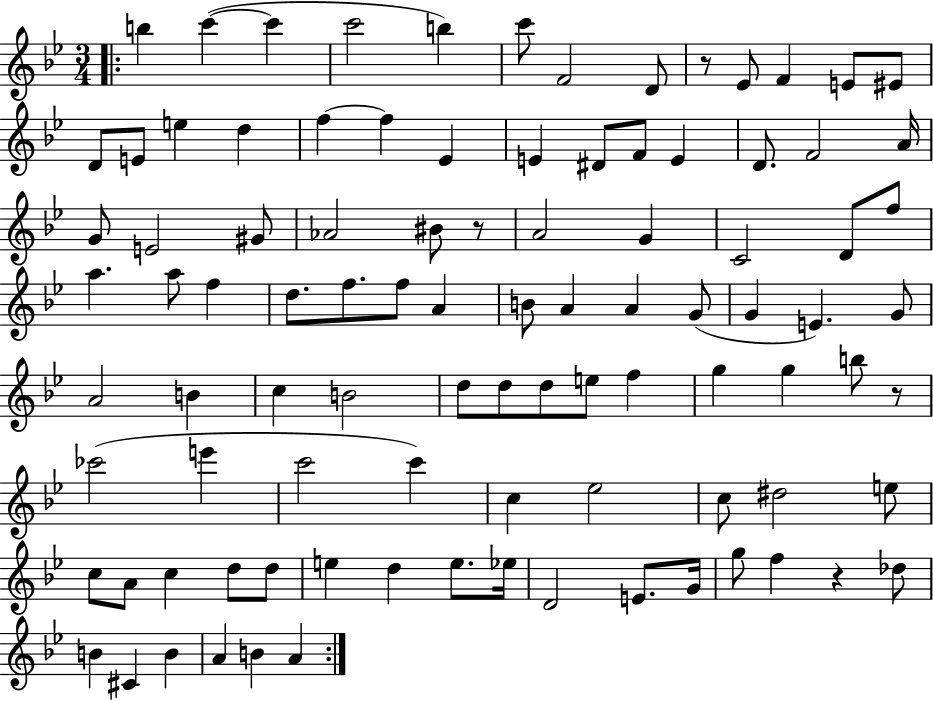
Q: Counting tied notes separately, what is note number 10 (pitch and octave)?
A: F4